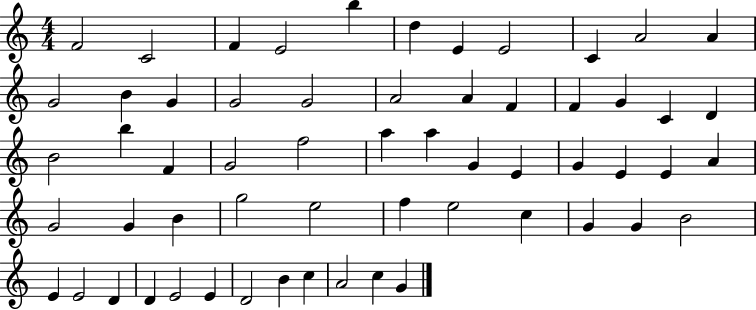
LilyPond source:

{
  \clef treble
  \numericTimeSignature
  \time 4/4
  \key c \major
  f'2 c'2 | f'4 e'2 b''4 | d''4 e'4 e'2 | c'4 a'2 a'4 | \break g'2 b'4 g'4 | g'2 g'2 | a'2 a'4 f'4 | f'4 g'4 c'4 d'4 | \break b'2 b''4 f'4 | g'2 f''2 | a''4 a''4 g'4 e'4 | g'4 e'4 e'4 a'4 | \break g'2 g'4 b'4 | g''2 e''2 | f''4 e''2 c''4 | g'4 g'4 b'2 | \break e'4 e'2 d'4 | d'4 e'2 e'4 | d'2 b'4 c''4 | a'2 c''4 g'4 | \break \bar "|."
}